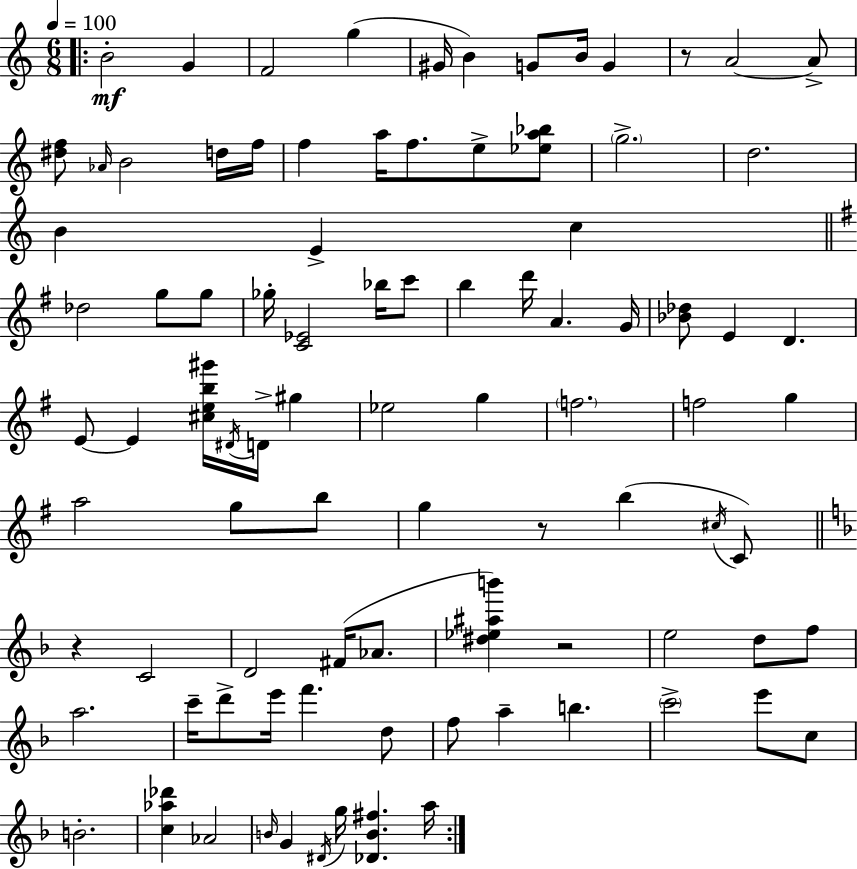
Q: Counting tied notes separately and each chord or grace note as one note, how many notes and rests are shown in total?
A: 91